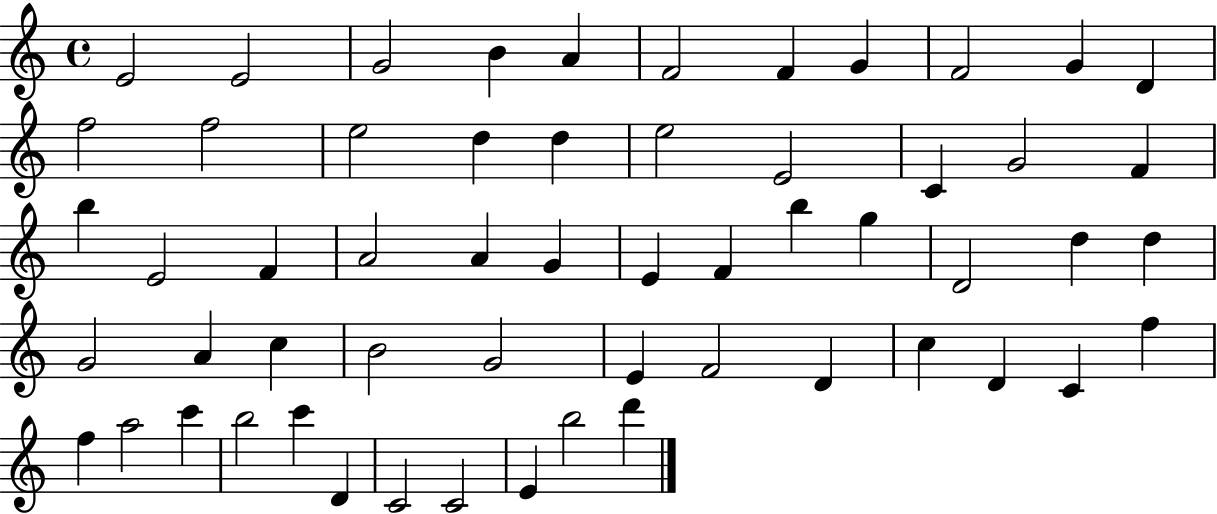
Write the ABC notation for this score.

X:1
T:
M:C
L:1/8
K:C
E4 E4 | G4 B2 A2 | F4 F2 G2 | F4 G2 D2 |
f4 f4 | e4 d2 d2 | e4 E4 | C2 G4 F2 |
b2 E4 F2 | A4 A2 G2 | E2 F2 b2 g2 | D4 d2 d2 |
G4 A2 c2 | B4 G4 | E2 F4 D2 | c2 D2 C2 f2 |
f2 a4 c'2 | b4 c'2 D2 | C4 C4 | E2 b4 d'2 |]